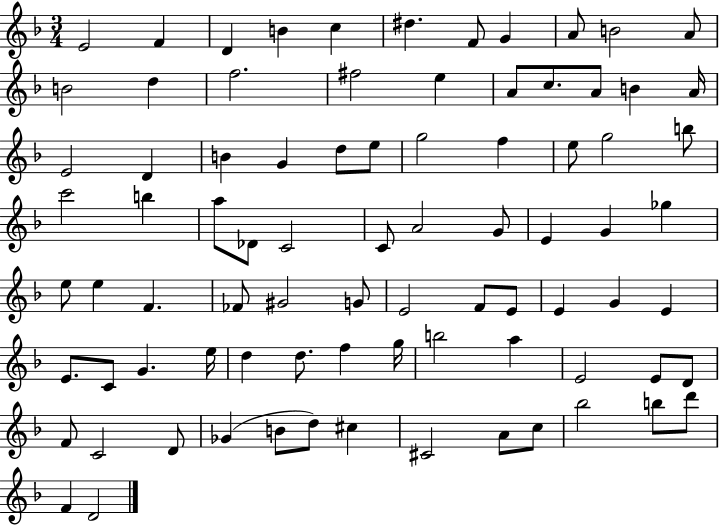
E4/h F4/q D4/q B4/q C5/q D#5/q. F4/e G4/q A4/e B4/h A4/e B4/h D5/q F5/h. F#5/h E5/q A4/e C5/e. A4/e B4/q A4/s E4/h D4/q B4/q G4/q D5/e E5/e G5/h F5/q E5/e G5/h B5/e C6/h B5/q A5/e Db4/e C4/h C4/e A4/h G4/e E4/q G4/q Gb5/q E5/e E5/q F4/q. Fb4/e G#4/h G4/e E4/h F4/e E4/e E4/q G4/q E4/q E4/e. C4/e G4/q. E5/s D5/q D5/e. F5/q G5/s B5/h A5/q E4/h E4/e D4/e F4/e C4/h D4/e Gb4/q B4/e D5/e C#5/q C#4/h A4/e C5/e Bb5/h B5/e D6/e F4/q D4/h